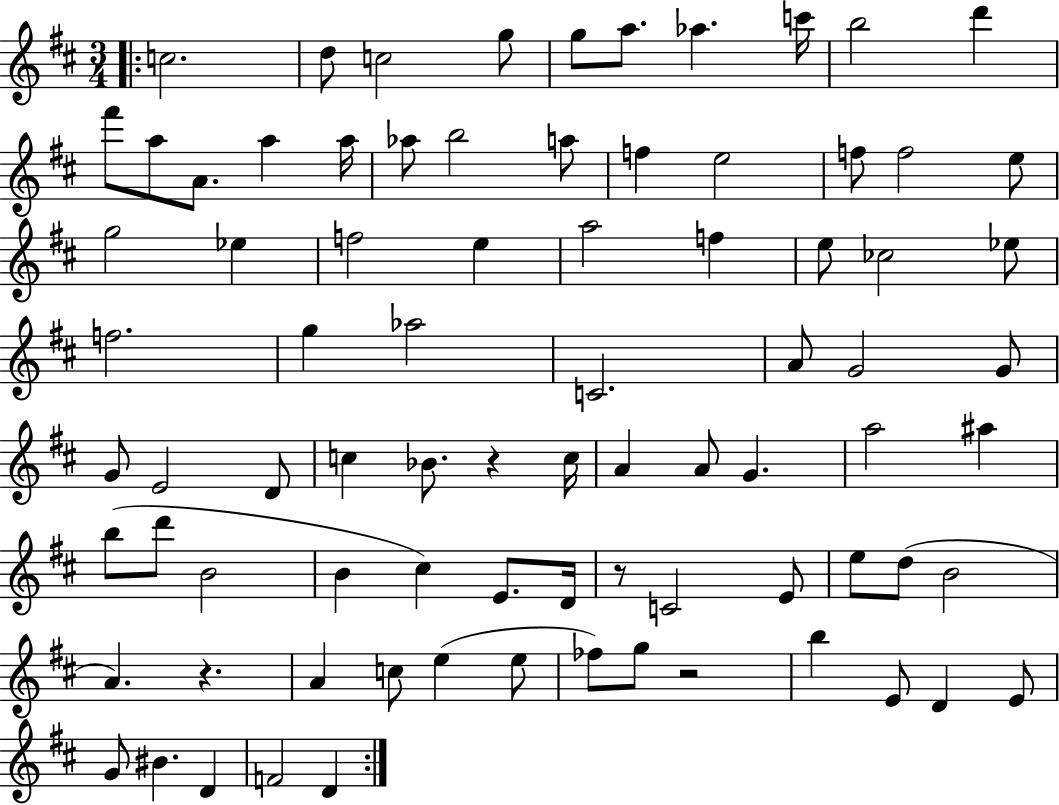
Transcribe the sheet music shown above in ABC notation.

X:1
T:
M:3/4
L:1/8
K:D
|: =c6 | d =c4 g | g a3/2 _a3 =c'/2 | b4 d'2 |
f' a A3/2 a2 a/2 | _a b4 =a | =f2 e4 | =f =f4 e |
g4 _e2 | =f4 e2 | a4 =f2 | e _c4 _e |
=f6 | g2 _a4 | =C6 | A G4 G |
G E4 D | =c2 _B3/2 z2 =c/2 | A2 A G3 | a4 ^a2 |
(b d' B4 | B2 c2) E3/2 D/2 | z =C4 E | e (d B4 |
A3) z3 | A2 =c (e2 e | _f) g z4 | b2 E D2 E |
G ^B3 D2 | =F4 D2 :|